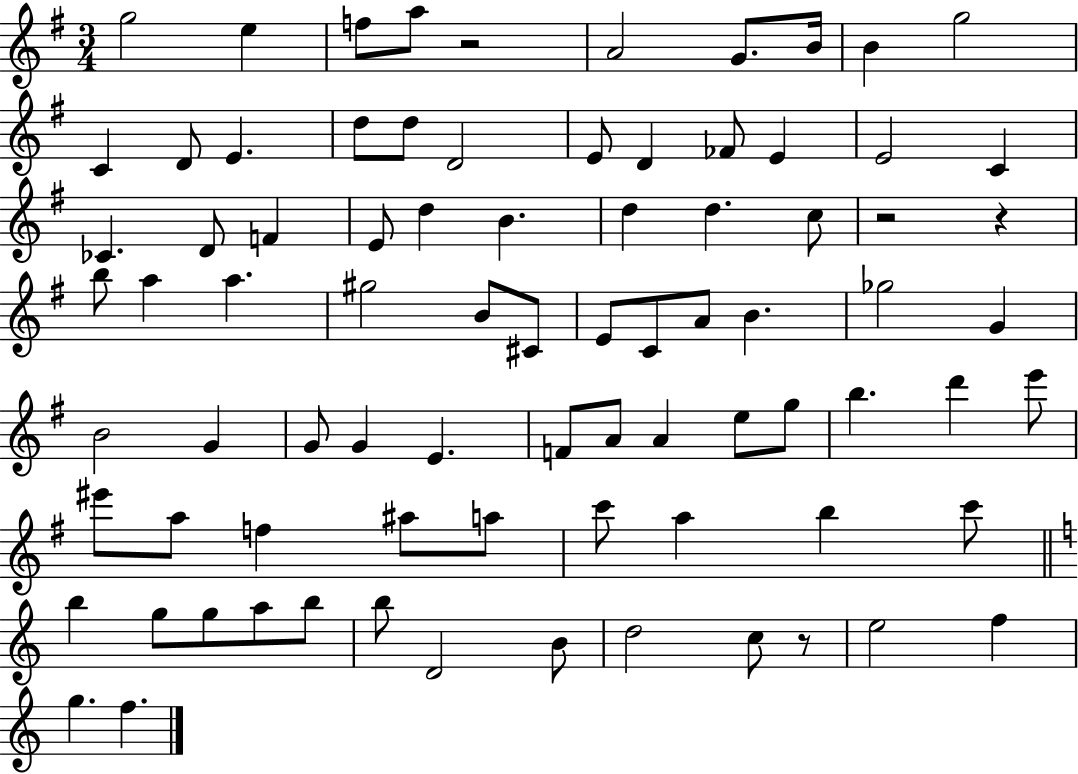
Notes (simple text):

G5/h E5/q F5/e A5/e R/h A4/h G4/e. B4/s B4/q G5/h C4/q D4/e E4/q. D5/e D5/e D4/h E4/e D4/q Fb4/e E4/q E4/h C4/q Cb4/q. D4/e F4/q E4/e D5/q B4/q. D5/q D5/q. C5/e R/h R/q B5/e A5/q A5/q. G#5/h B4/e C#4/e E4/e C4/e A4/e B4/q. Gb5/h G4/q B4/h G4/q G4/e G4/q E4/q. F4/e A4/e A4/q E5/e G5/e B5/q. D6/q E6/e E#6/e A5/e F5/q A#5/e A5/e C6/e A5/q B5/q C6/e B5/q G5/e G5/e A5/e B5/e B5/e D4/h B4/e D5/h C5/e R/e E5/h F5/q G5/q. F5/q.